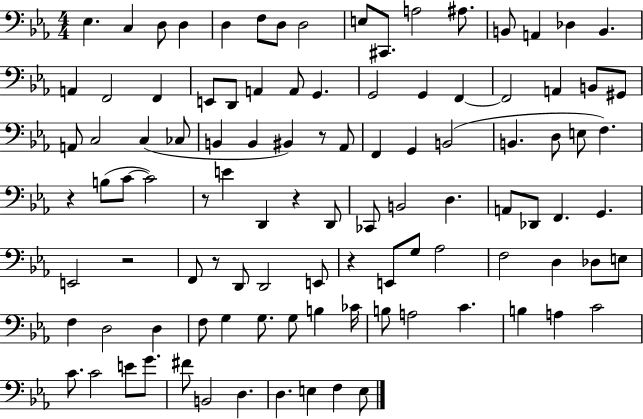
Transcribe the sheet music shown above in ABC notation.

X:1
T:
M:4/4
L:1/8
K:Eb clef=bass
E,3 C,2 D, D,2 | D,2 F, D, D,4 | =E, ^C,,3/2 =A,4 ^A,3/2 | =B,, =A,,2 _D,2 =B,,3 |
=A,,2 F,,4 F,,2 | =E,, D,, =A,,2 =A,, G,,3 | G,,4 G,,2 F,,2- | F,,4 =A,,2 =B,, ^G,, |
=A,, C,4 (C,2 _C, | =B,,2 =B,,2 ^B,,2) z A,, | F,,2 G,,2 (=B,,4 | =B,,3 D, =E, F,3) |
z2 (=B, C- C4) | z =E2 D,,2 z2 D,, | _C,, =B,,4 D,3 | =A,, _D,, F,,3 G,,3 |
=E,,4 z4 | F,, z D,, D,,4 =E,, | z2 =E,, G, A,4 | F,4 D,2 _D, =E, |
F,2 D,4 D,2 | F, G,2 G,3/2 G, =B,2 _C/2 | =B, =A,4 C3 | =B,2 =A,2 C4 |
C3/2 C4 =E G3/2 | ^F =B,,4 D,3 | D,3 =E,2 F,2 =E, |]